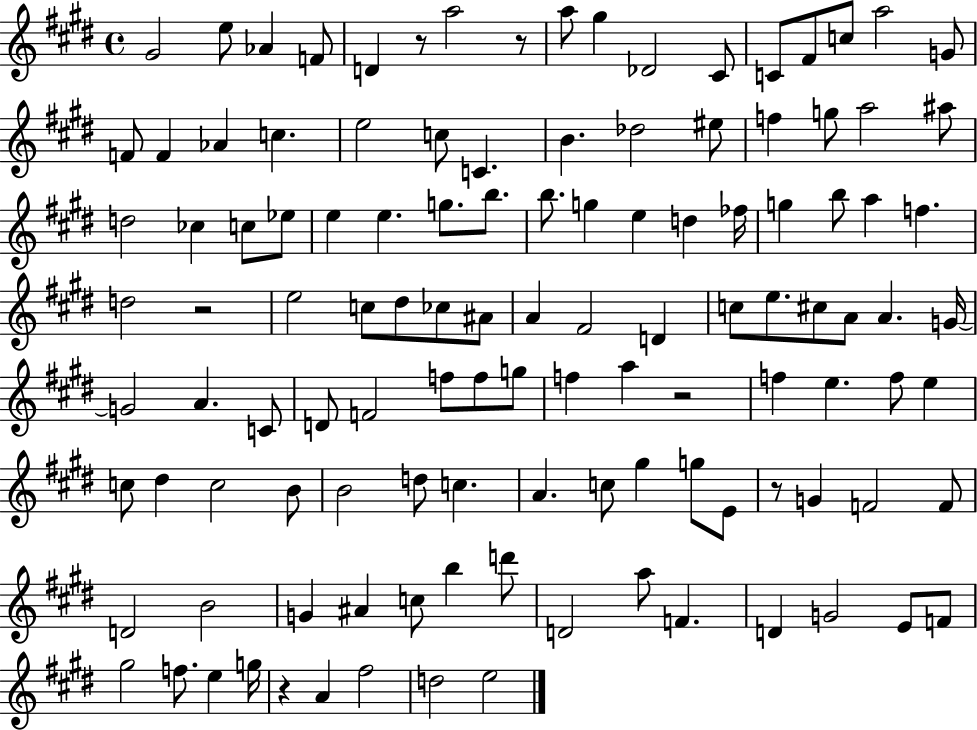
{
  \clef treble
  \time 4/4
  \defaultTimeSignature
  \key e \major
  gis'2 e''8 aes'4 f'8 | d'4 r8 a''2 r8 | a''8 gis''4 des'2 cis'8 | c'8 fis'8 c''8 a''2 g'8 | \break f'8 f'4 aes'4 c''4. | e''2 c''8 c'4. | b'4. des''2 eis''8 | f''4 g''8 a''2 ais''8 | \break d''2 ces''4 c''8 ees''8 | e''4 e''4. g''8. b''8. | b''8. g''4 e''4 d''4 fes''16 | g''4 b''8 a''4 f''4. | \break d''2 r2 | e''2 c''8 dis''8 ces''8 ais'8 | a'4 fis'2 d'4 | c''8 e''8. cis''8 a'8 a'4. g'16~ | \break g'2 a'4. c'8 | d'8 f'2 f''8 f''8 g''8 | f''4 a''4 r2 | f''4 e''4. f''8 e''4 | \break c''8 dis''4 c''2 b'8 | b'2 d''8 c''4. | a'4. c''8 gis''4 g''8 e'8 | r8 g'4 f'2 f'8 | \break d'2 b'2 | g'4 ais'4 c''8 b''4 d'''8 | d'2 a''8 f'4. | d'4 g'2 e'8 f'8 | \break gis''2 f''8. e''4 g''16 | r4 a'4 fis''2 | d''2 e''2 | \bar "|."
}